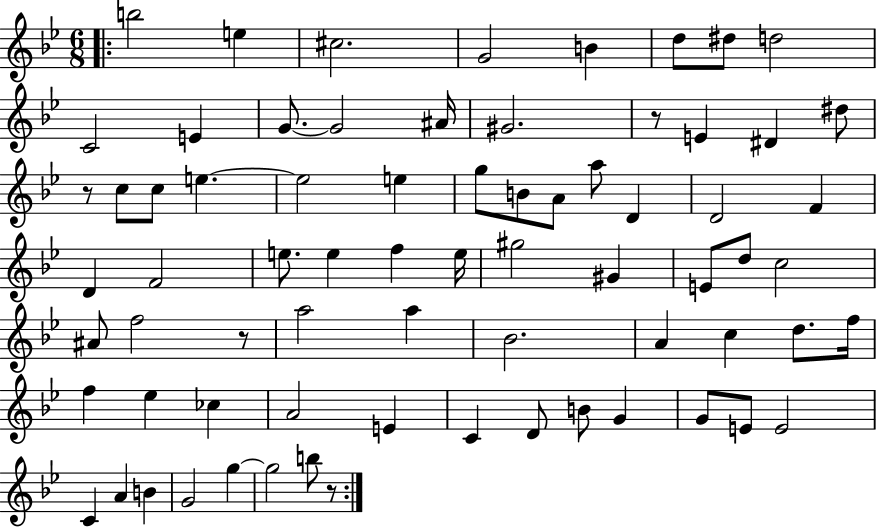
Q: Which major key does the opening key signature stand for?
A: Bb major